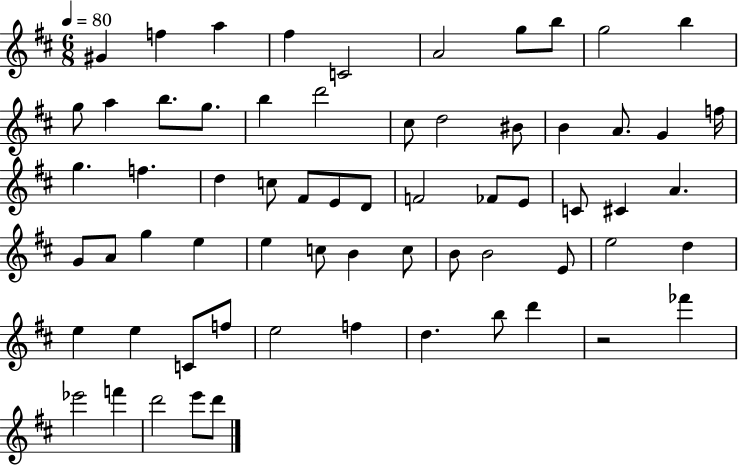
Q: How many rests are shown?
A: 1